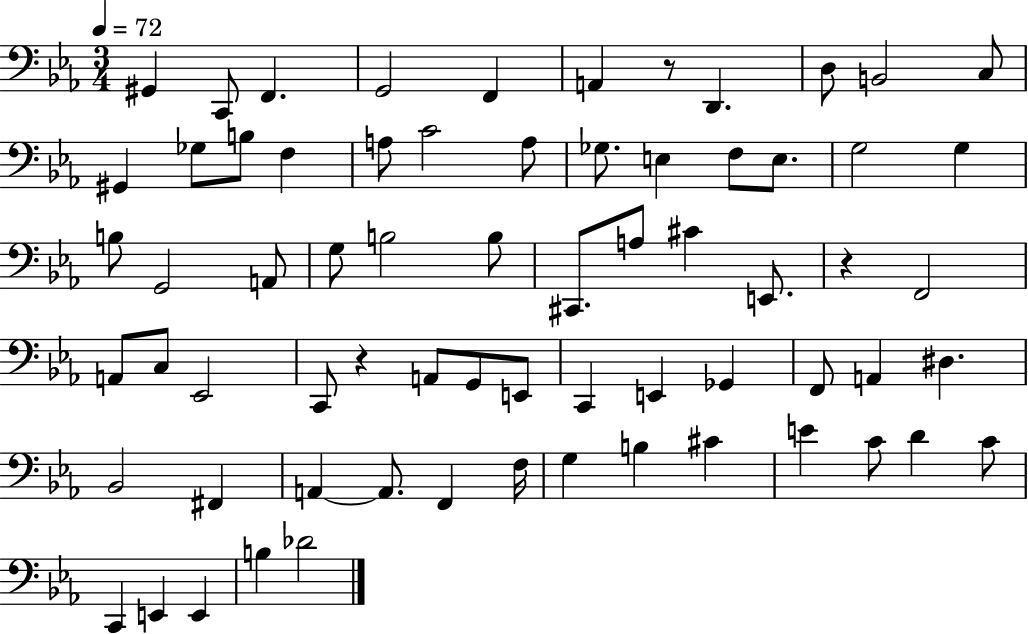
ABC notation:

X:1
T:
M:3/4
L:1/8
Q:1/4=72
K:Eb clef=bass
^G,,2 C,, F,,3 | G,,4 F,,2 | =A,,2 z D,,3 | D, =B,,4 C, |
^G,,2 _G, =B, F,2 | =A, C4 =A, | _G,3/2 =E,2 F, =E,3/2 | G,4 G,2 |
=B, G,,4 =A,, | G, =B,4 =B, | ^C,,3/2 =A, ^C2 =E,,3/2 | z2 F,,4 |
=A,, C, E,,4 | C,, z2 =A,, G,, =E,, | C,,2 =E,,2 _G,,2 | F,, =A,,2 ^D,3 |
B,,4 ^F,,2 | =A,,2- =A,,3/2 F,,2 F,/2 | G,2 =B,2 ^C2 | =E2 C D2 C |
C,,2 =E,,2 =E,,2 | =B,2 _D4 |]